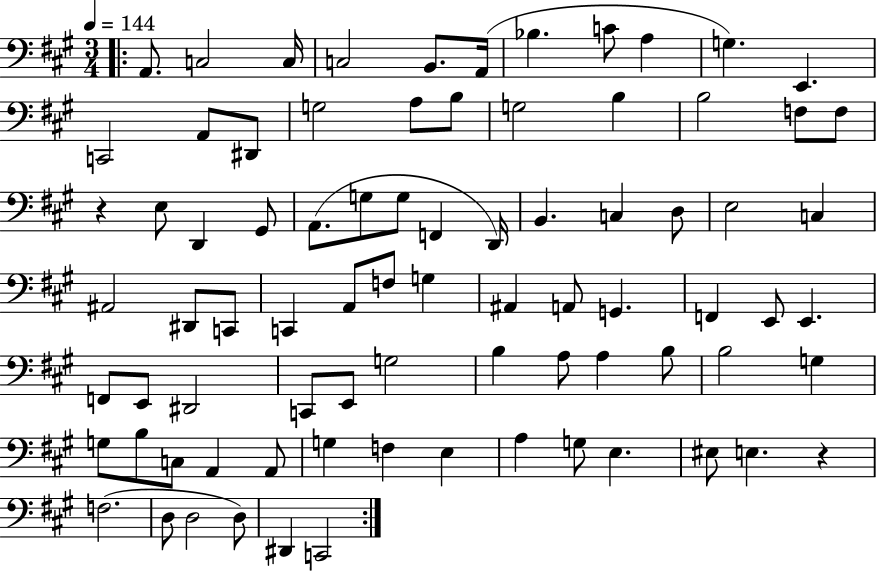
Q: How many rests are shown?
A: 2